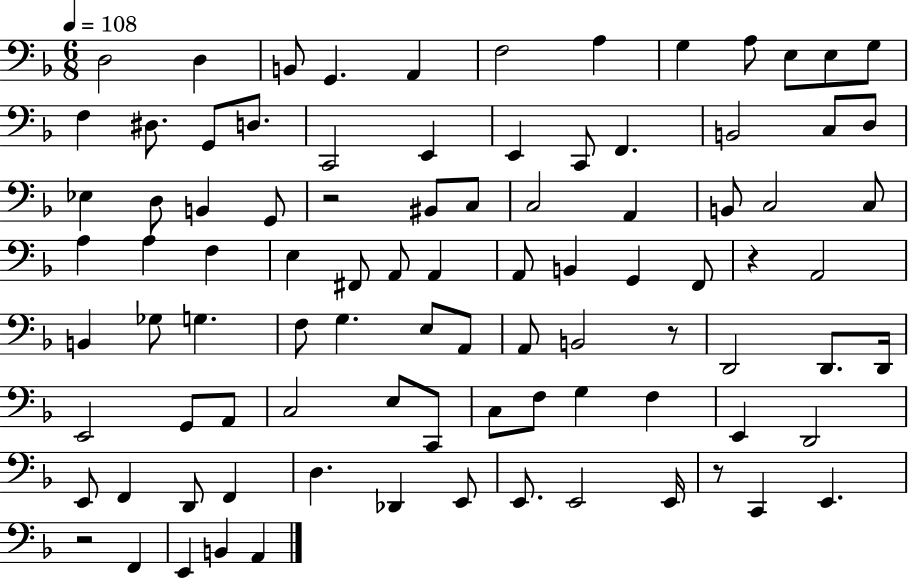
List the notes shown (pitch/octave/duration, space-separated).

D3/h D3/q B2/e G2/q. A2/q F3/h A3/q G3/q A3/e E3/e E3/e G3/e F3/q D#3/e. G2/e D3/e. C2/h E2/q E2/q C2/e F2/q. B2/h C3/e D3/e Eb3/q D3/e B2/q G2/e R/h B#2/e C3/e C3/h A2/q B2/e C3/h C3/e A3/q A3/q F3/q E3/q F#2/e A2/e A2/q A2/e B2/q G2/q F2/e R/q A2/h B2/q Gb3/e G3/q. F3/e G3/q. E3/e A2/e A2/e B2/h R/e D2/h D2/e. D2/s E2/h G2/e A2/e C3/h E3/e C2/e C3/e F3/e G3/q F3/q E2/q D2/h E2/e F2/q D2/e F2/q D3/q. Db2/q E2/e E2/e. E2/h E2/s R/e C2/q E2/q. R/h F2/q E2/q B2/q A2/q